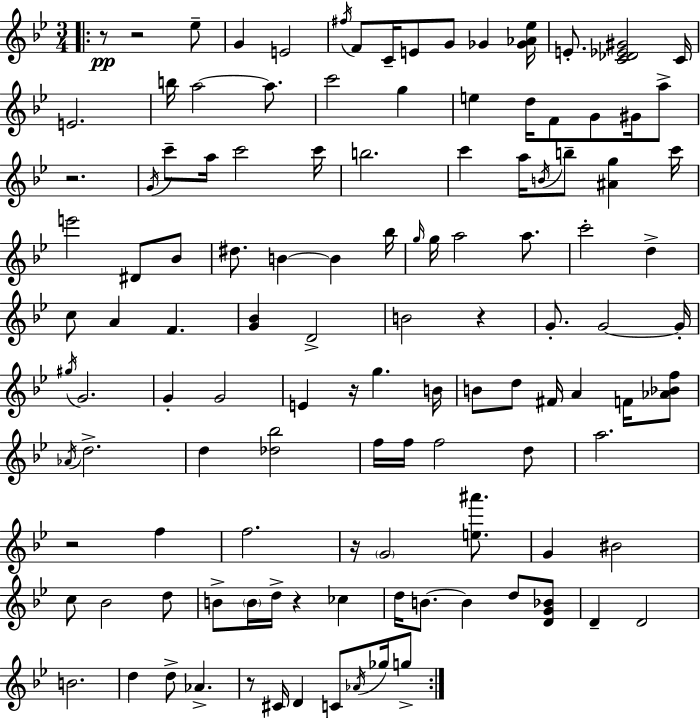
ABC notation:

X:1
T:
M:3/4
L:1/8
K:Bb
|: !pp!z z4 !tenuto!e | G2 =E4 | {/^f/2} =F !tenuto!C/2 =E G _G2 [_G_A_e]/2 | .=E3/2 [C_D_E^G]4 C/2 |
=E6 | =b/2 a4- a3/2 | c'4 g2 | =e2 d/2 F G ^G/2 !accent!a |
z6 | {/G/2} !tenuto!c' a/2 c'4 c'/2 | =b6 | c'2 a/2 {/=B/2} !tenuto!=b [^Ag]2 c'/2 |
=e'4 ^D B | ^d3/2 =B2- =B2 _b/2 | {g/2} g/2 a4 a3/2 | .c'4 !accent!d2 |
c A2 F3 | [GB]2 !accent!D4 | =B4 z2 | .G3/2 G4- .G/2 |
{/^g/2} =G6 | .G2 G4 | =E2 z/2 g3 =B/2 | =B d ^F/2 A2 =F/2 [_A_B=f] |
{/_A/2} !accent!d6 | d2 [_db]4 | f/2 f/2 f4 d | a6 |
z4 f2 | f6 | z/2 G4 [=e^a']3/2 | G2 ^B4 |
c B4 d | !accent!=B =B/2 !accent!d/2 z2 _c2 | d/2 =B3/2- =B2 d [DG_B] | !tenuto!D2 D4 |
=B6 | d2 !accent!d !accent!_A3 | z ^C/2 D2 =C {/_A/2} _g/2 !accent!=g :|